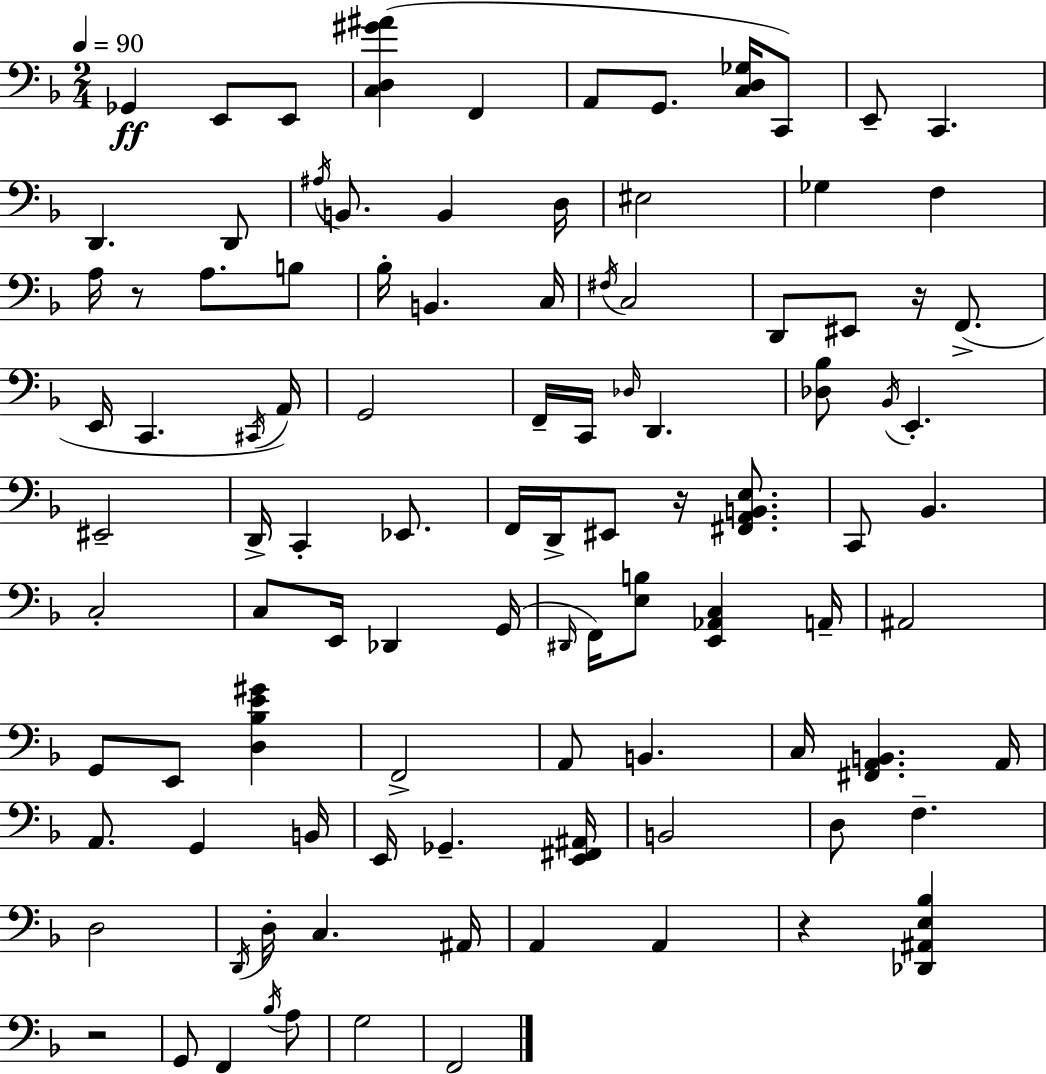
{
  \clef bass
  \numericTimeSignature
  \time 2/4
  \key d \minor
  \tempo 4 = 90
  ges,4\ff e,8 e,8 | <c d gis' ais'>4( f,4 | a,8 g,8. <c d ges>16 c,8) | e,8-- c,4. | \break d,4. d,8 | \acciaccatura { ais16 } b,8. b,4 d16 | eis2 | ges4 f4 | \break a16 r8 a8. b8 | bes16-. b,4. c16 | \acciaccatura { fis16 } c2 | d,8 eis,8 r16 f,8.->( | \break e,16 c,4. \acciaccatura { cis,16 } a,16) | g,2 | f,16-- c,16 \grace { des16 } d,4. | <des bes>8 \acciaccatura { bes,16 } e,4.-. | \break eis,2-- | d,16-> c,4-. ees,8. | f,16 d,16-> eis,8 r16 <fis, a, b, e>8. | c,8 bes,4. | \break c2-. | c8 e,16 des,4 g,16( | \grace { dis,16 } f,16) <e b>8 <e, aes, c>4 a,16-- | ais,2 | \break g,8 e,8 <d bes e' gis'>4 | f,2-> | a,8 b,4. | c16 <fis, a, b,>4. a,16 | \break a,8. g,4 b,16 | e,16 ges,4.-- <e, fis, ais,>16 | b,2 | d8 f4.-- | \break d2 | \acciaccatura { d,16 } d16-. c4. ais,16 | a,4 a,4 | r4 <des, ais, e bes>4 | \break r2 | g,8 f,4 \acciaccatura { bes16 } a8 | g2 | f,2 | \break \bar "|."
}